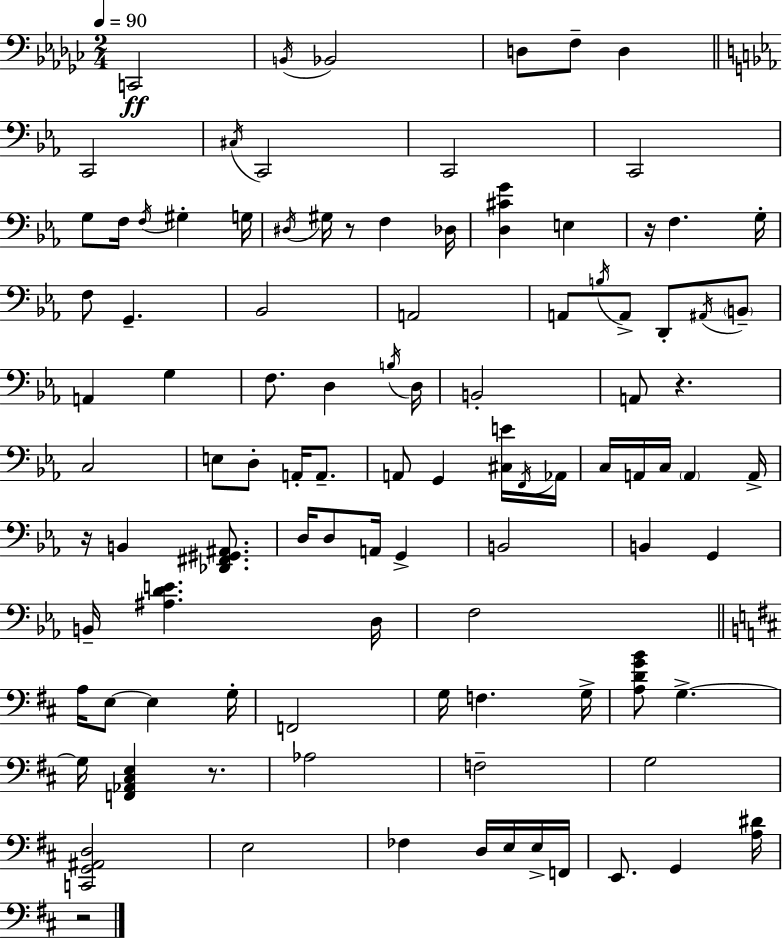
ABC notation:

X:1
T:
M:2/4
L:1/8
Q:1/4=90
K:Ebm clef=bass
!ff!=C,,4 | {/=B,,/2} _B,,4 | =D, !tenuto!F, =D,2 ||
K:Cm clef=bass
C,,4 | {/^C,/2} =C,,4 | C,,4 | C,,4 |
G, F,/2 {/F,/2} .^G,2 =G,/2 | {/^D,/2} ^G,/2 z F,2 _D,/2 | [D,^CG]2 =E,2 | z/2 F,3 .G,/2 |
F, !tenuto!G,,3 | B,,4 | =A,,4 | =A,, {/=B,/2} !accent!=A,, .D,, {/^A,,/2} !tenuto!=B,, |
=A,,2 G,2 | F,3/2 D,2 {/=B,/2} D,/2 | .=B,,4 | =A,, z3 |
C,4 | =E, .D, .=A,,/2 !tenuto!=A,,3/2 | =A,, G,,2 [^C,=E]/2 {/F,,/2} _A,,/2 | C,/2 =A,,/2 C,/2 =A,,2 !accent!=A,,/2 |
z/2 =B,,2 [_D,,^F,,^G,,^A,,]3/2 | D,/2 D, =A,,/2 !accent!G,,2 | =B,,4 | =B,,2 G,,2 |
!tenuto!=B,,/2 [^A,D=E]3 D,/2 | F,4 ||
K:D clef=bass
A,/2 E,- E,2 .G,/2 | =F,,4 | G,/2 =F,3 !accent!G,/2 | [A,DGB] !accent!G,3- |
G,/2 [=F,,_A,,C,E,]2 z3/2 | _A,4 | !tenuto!=F,4 | G,4 |
[=C,,G,,^A,,D,]4 | E,4 | _F,2 D,/2 E,/2 !accent!E,/2 =F,,/2 | E,,3/2 G,,2 [A,^D]/2 |
z4 |]